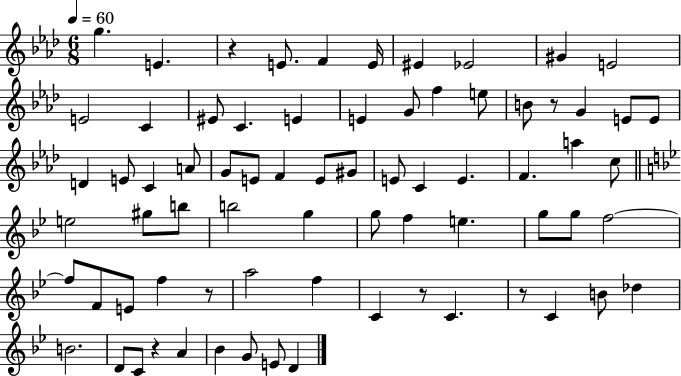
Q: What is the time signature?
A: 6/8